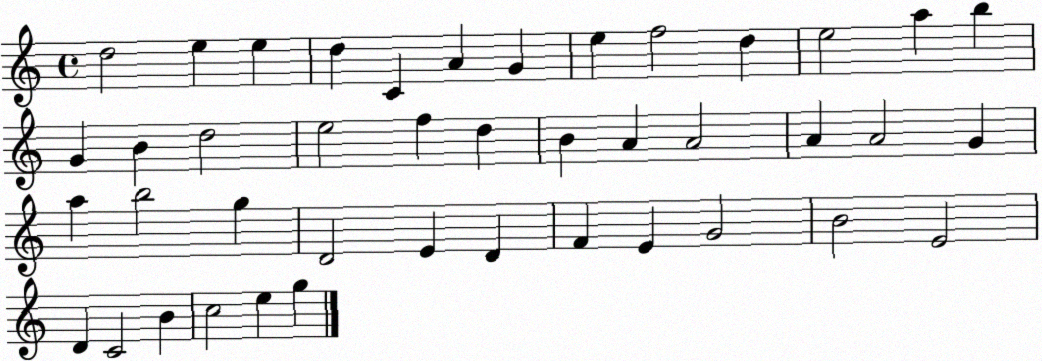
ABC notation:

X:1
T:
M:C
L:1/8
K:C
d4 e2 e2 | d2 C2 A2 G2 | e2 f4 d2 | e4 a2 b2 |
G2 B2 d4 | e4 f2 d2 | B2 A2 A4 | A2 A4 G2 |
a2 b4 g2 | D4 E2 D2 | F2 E2 G4 | B4 E4 |
D2 C4 B2 | c4 e2 g2 |]